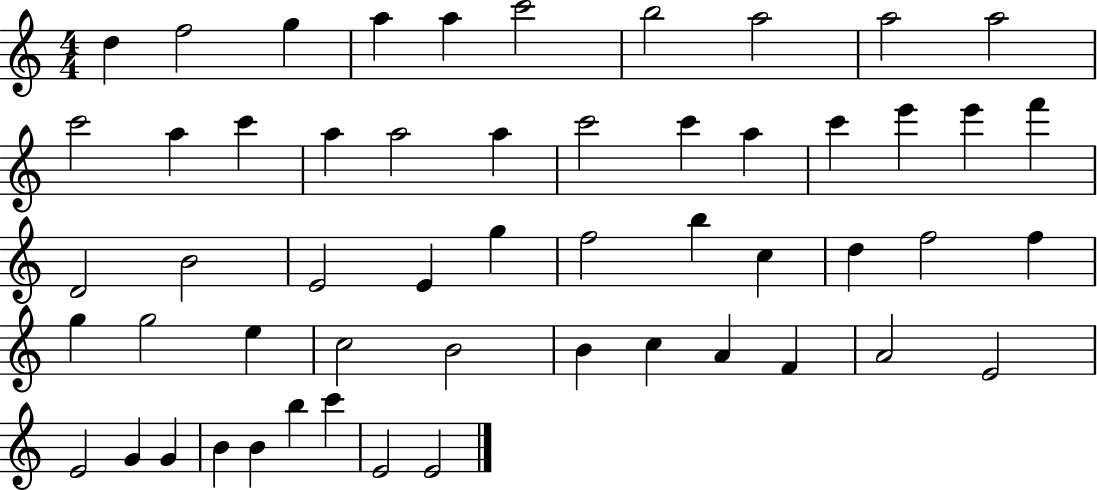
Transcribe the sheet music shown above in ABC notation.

X:1
T:
M:4/4
L:1/8
K:C
d2 f4 g2 | a2 a2 c'4 | b4 a4 | a4 a4 |
c'4 a2 c'2 | a2 a4 a2 | c'4 c'2 a2 | c'2 e'2 e'2 f'2 |
D4 B4 | E4 E2 g2 | f4 b2 c2 | d2 f4 f2 |
g2 g4 e2 | c4 B4 | B2 c2 A2 F2 | A4 E4 |
E4 G2 G2 | B2 B2 b2 c'2 | E4 E4 |]